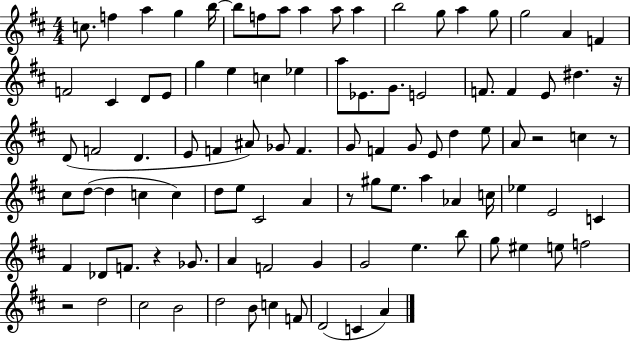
{
  \clef treble
  \numericTimeSignature
  \time 4/4
  \key d \major
  c''8. f''4 a''4 g''4 b''16~ | b''8 f''8 a''8 a''4 a''8 a''4 | b''2 g''8 a''4 g''8 | g''2 a'4 f'4 | \break f'2 cis'4 d'8 e'8 | g''4 e''4 c''4 ees''4 | a''8 ees'8. g'8. e'2 | f'8. f'4 e'8 dis''4. r16 | \break d'8( f'2 d'4. | e'8 f'4 ais'8) ges'8 f'4. | g'8 f'4 g'8 e'8 d''4 e''8 | a'8 r2 c''4 r8 | \break cis''8 d''8~( d''4 c''4 c''4) | d''8 e''8 cis'2 a'4 | r8 gis''8 e''8. a''4 aes'4 c''16 | ees''4 e'2 c'4 | \break fis'4 des'8 f'8. r4 ges'8. | a'4 f'2 g'4 | g'2 e''4. b''8 | g''8 eis''4 e''8 f''2 | \break r2 d''2 | cis''2 b'2 | d''2 b'8 c''4 f'8 | d'2( c'4 a'4) | \break \bar "|."
}